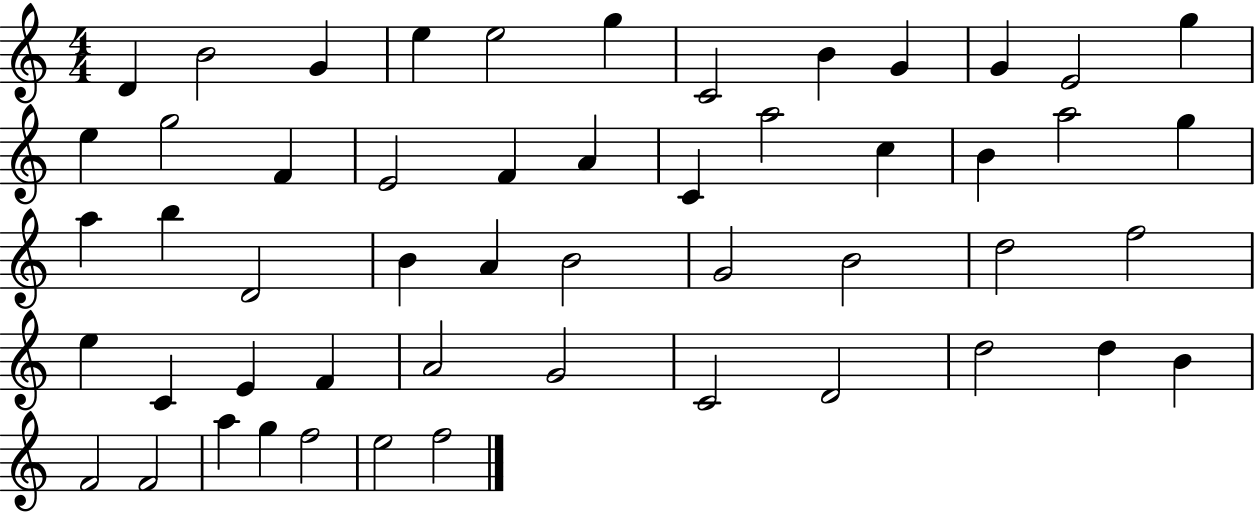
{
  \clef treble
  \numericTimeSignature
  \time 4/4
  \key c \major
  d'4 b'2 g'4 | e''4 e''2 g''4 | c'2 b'4 g'4 | g'4 e'2 g''4 | \break e''4 g''2 f'4 | e'2 f'4 a'4 | c'4 a''2 c''4 | b'4 a''2 g''4 | \break a''4 b''4 d'2 | b'4 a'4 b'2 | g'2 b'2 | d''2 f''2 | \break e''4 c'4 e'4 f'4 | a'2 g'2 | c'2 d'2 | d''2 d''4 b'4 | \break f'2 f'2 | a''4 g''4 f''2 | e''2 f''2 | \bar "|."
}